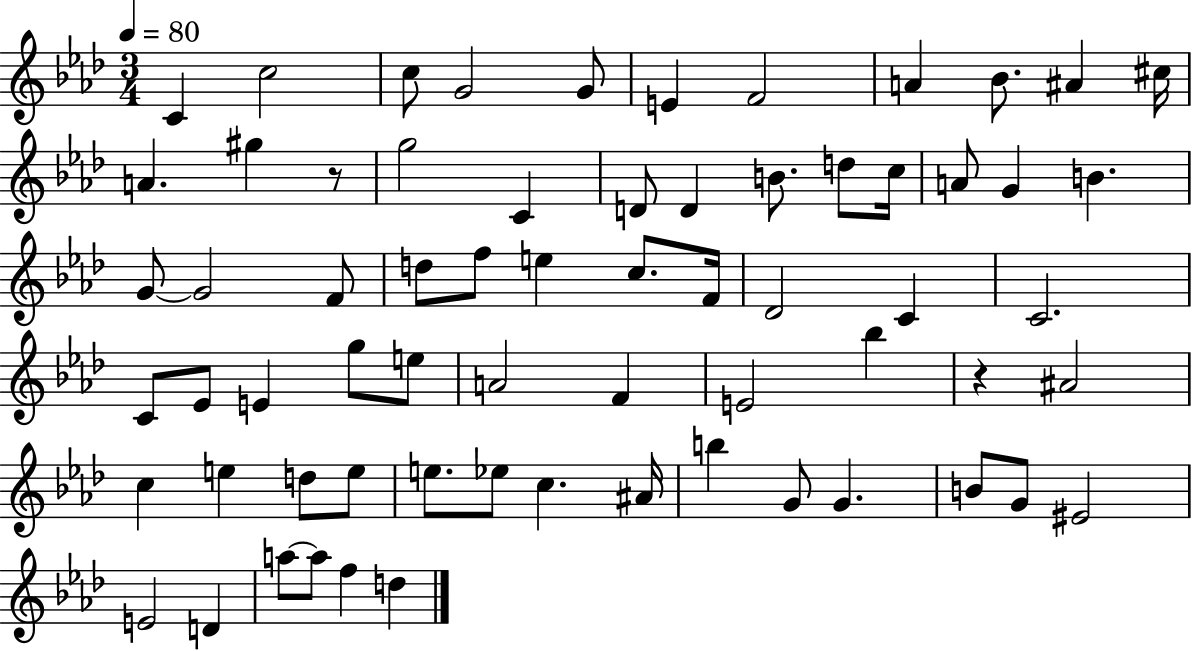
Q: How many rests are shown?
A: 2